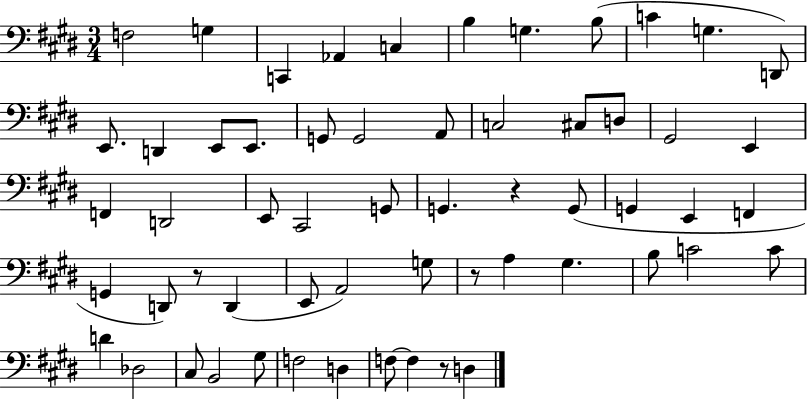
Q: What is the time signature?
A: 3/4